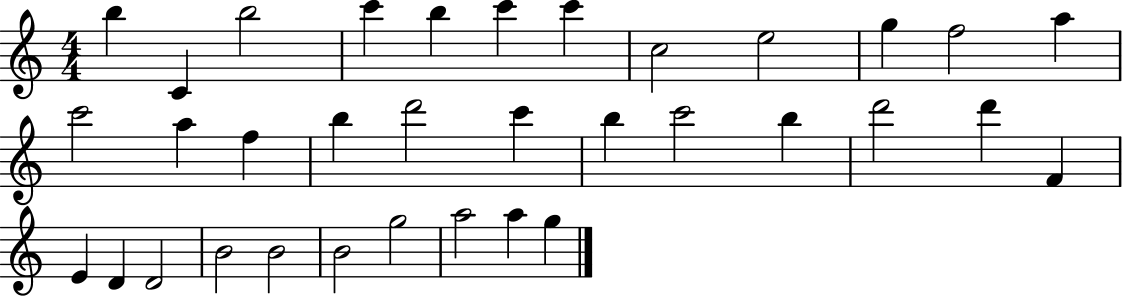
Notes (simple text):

B5/q C4/q B5/h C6/q B5/q C6/q C6/q C5/h E5/h G5/q F5/h A5/q C6/h A5/q F5/q B5/q D6/h C6/q B5/q C6/h B5/q D6/h D6/q F4/q E4/q D4/q D4/h B4/h B4/h B4/h G5/h A5/h A5/q G5/q